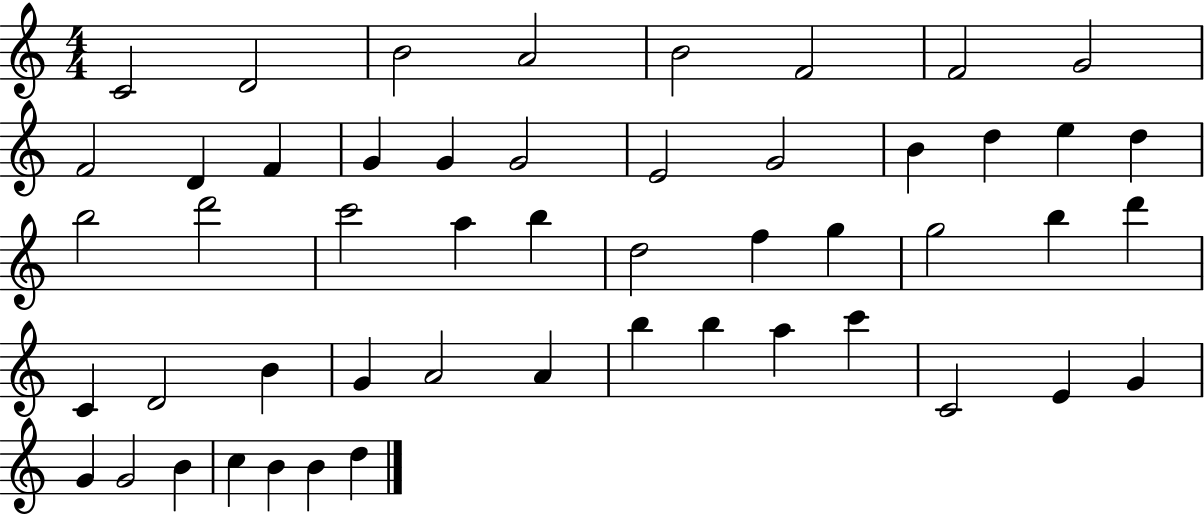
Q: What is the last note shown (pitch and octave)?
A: D5